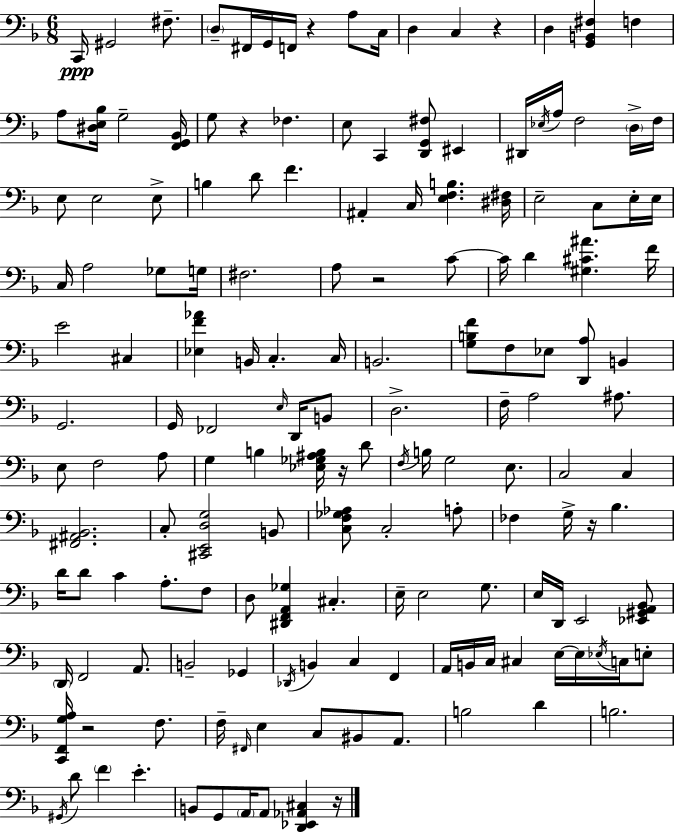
X:1
T:
M:6/8
L:1/8
K:F clef=bass
!ppp!C,,/2 ^G,,4 !tenuto!^F,3/2 | !tenuto!D, ^F,,/2 G,,/2 =F,,/2 z2 A, C,/2 | D,2 C,2 z2 | D,2 [G,,=B,,^F,]2 =F,2 |
A, [^D,E,B,]/2 !tenuto!G,4 [F,,G,,B,,]/2 | G, z2 _F,3 | E, C,,2 [D,,G,,^F,] ^E,,2 | ^D,,/2 {/_E,/2} A,/2 F,4 !accent!=D,/2 F,/2 |
E, E,4 !accent!E, | =B,2 D F3 | .^A,,2 C,/2 [E,F,=B,]3 [^D,^F,]/2 | !tenuto!E,4 C, .E,/2 E,/2 |
C,/2 A,4 _G, =G,/2 | ^F,6 | A, z4 C- | C/2 D2 [^G,^C^A]3 F/2 |
E4 ^C,2 | [_E,F_A]2 =B,,/2 .C,3 C,/2 | =B,,6 | [G,=B,F] F, _E, [D,,A,] =B,,2 |
G,,6 | G,,/2 _F,,4 {E,/2} D,,/2 =B,, | !accent!D,6 | !tenuto!F,/2 A,4 ^A,3/2 |
E, F,4 A, | G,2 =B,2 [_E,_G,^A,=B,]/2 z/2 D | {/F,/2} =B,/2 G,4 E,3/2 | C,4 C,2 |
[^F,,^A,,B,,]6 | .C, [^C,,E,,D,G,]4 =B,, | [C,F,_G,_A,] .C,4 .=A, | _F,2 !accent!G,/2 z/2 B,3 |
D/2 D C2 .A,3/2 F, | D, [^D,,F,,A,,_G,]2 .^C,3 | !tenuto!E,/2 E,4 G,3/2 | E,/2 D,,/2 E,,4 [_E,,^G,,A,,B,,] |
D,,/2 F,,4 A,,3/2 | !tenuto!=B,,4 _G,,2 | {/_D,,/2} =B,,2 C,2 F,,2 | A,,/2 =B,,/2 C,/2 ^C,2 E,/2- E,/2 {/_E,/2} =C,/2 .=E, |
[C,,F,,G,A,]/2 z4 F,3/2 | !tenuto!F,/2 {^F,,/2} E,2 C, ^B,, A,,3/2 | =B,4 D2 | =B,6 |
{/^G,,/2} D F2 .E3 | =B,, G,, A,,/2 A,, [D,,_E,,_A,,^C,]2 z/2 |]